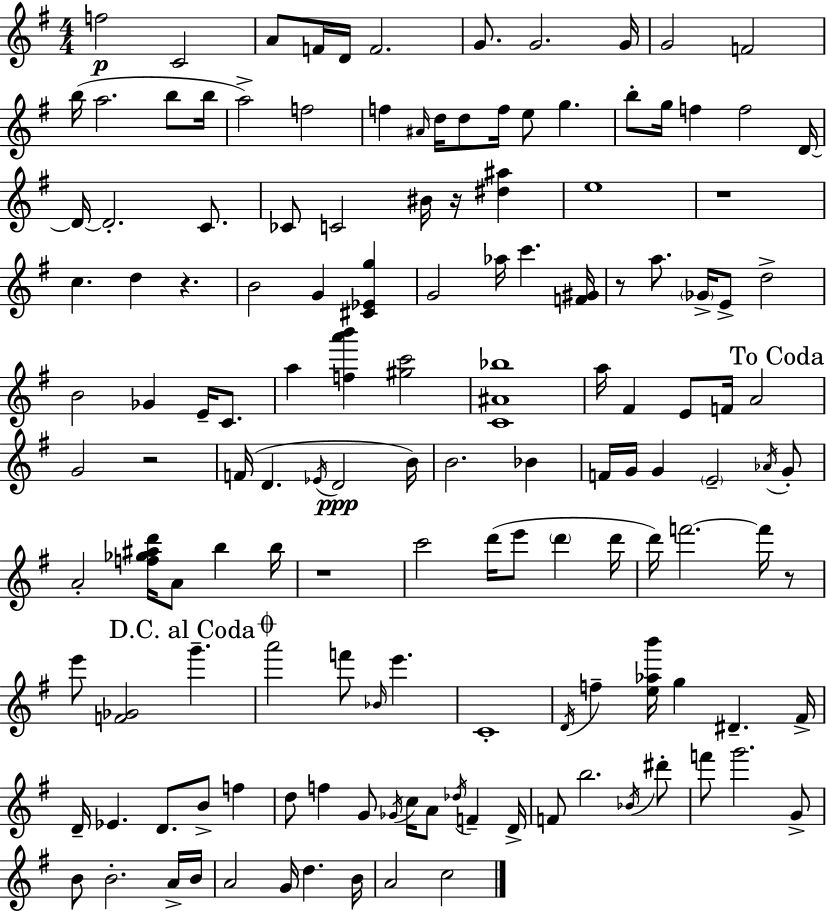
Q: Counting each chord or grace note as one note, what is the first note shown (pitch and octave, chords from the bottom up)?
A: F5